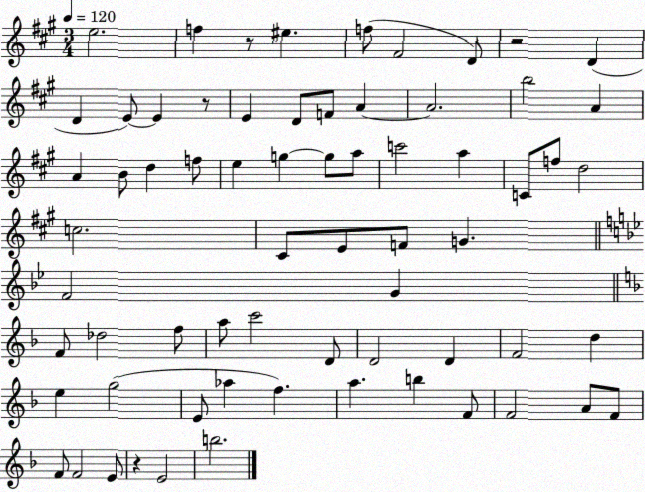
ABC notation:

X:1
T:
M:3/4
L:1/8
Q:1/4=120
K:A
e6 | =f2 z ^e3 | (=f ^F4 D) | z4 (D2 |
D2 E-) E2 z | E2 D =F A2- | A6 | b4 A2 |
A2 B d2 =f | e2 =g2- =g a | =c'4 a2 | =C =f d4 |
=c6 | C E =F =G3 ||
K:Gm
F4 G2 ||
K:F
F _d4 f | a c'4 D | D4 D2 | F4 d2 |
e2 (g4 | E _a2 f3) | a3 =b2 F | F4 A F |
F F4 E | z2 E4 | =b6 |]